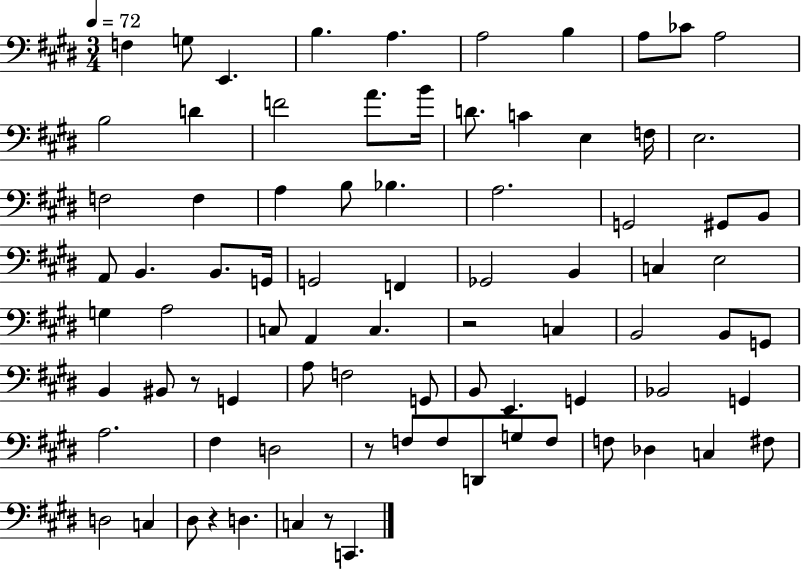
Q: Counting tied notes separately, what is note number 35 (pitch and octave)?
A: F2